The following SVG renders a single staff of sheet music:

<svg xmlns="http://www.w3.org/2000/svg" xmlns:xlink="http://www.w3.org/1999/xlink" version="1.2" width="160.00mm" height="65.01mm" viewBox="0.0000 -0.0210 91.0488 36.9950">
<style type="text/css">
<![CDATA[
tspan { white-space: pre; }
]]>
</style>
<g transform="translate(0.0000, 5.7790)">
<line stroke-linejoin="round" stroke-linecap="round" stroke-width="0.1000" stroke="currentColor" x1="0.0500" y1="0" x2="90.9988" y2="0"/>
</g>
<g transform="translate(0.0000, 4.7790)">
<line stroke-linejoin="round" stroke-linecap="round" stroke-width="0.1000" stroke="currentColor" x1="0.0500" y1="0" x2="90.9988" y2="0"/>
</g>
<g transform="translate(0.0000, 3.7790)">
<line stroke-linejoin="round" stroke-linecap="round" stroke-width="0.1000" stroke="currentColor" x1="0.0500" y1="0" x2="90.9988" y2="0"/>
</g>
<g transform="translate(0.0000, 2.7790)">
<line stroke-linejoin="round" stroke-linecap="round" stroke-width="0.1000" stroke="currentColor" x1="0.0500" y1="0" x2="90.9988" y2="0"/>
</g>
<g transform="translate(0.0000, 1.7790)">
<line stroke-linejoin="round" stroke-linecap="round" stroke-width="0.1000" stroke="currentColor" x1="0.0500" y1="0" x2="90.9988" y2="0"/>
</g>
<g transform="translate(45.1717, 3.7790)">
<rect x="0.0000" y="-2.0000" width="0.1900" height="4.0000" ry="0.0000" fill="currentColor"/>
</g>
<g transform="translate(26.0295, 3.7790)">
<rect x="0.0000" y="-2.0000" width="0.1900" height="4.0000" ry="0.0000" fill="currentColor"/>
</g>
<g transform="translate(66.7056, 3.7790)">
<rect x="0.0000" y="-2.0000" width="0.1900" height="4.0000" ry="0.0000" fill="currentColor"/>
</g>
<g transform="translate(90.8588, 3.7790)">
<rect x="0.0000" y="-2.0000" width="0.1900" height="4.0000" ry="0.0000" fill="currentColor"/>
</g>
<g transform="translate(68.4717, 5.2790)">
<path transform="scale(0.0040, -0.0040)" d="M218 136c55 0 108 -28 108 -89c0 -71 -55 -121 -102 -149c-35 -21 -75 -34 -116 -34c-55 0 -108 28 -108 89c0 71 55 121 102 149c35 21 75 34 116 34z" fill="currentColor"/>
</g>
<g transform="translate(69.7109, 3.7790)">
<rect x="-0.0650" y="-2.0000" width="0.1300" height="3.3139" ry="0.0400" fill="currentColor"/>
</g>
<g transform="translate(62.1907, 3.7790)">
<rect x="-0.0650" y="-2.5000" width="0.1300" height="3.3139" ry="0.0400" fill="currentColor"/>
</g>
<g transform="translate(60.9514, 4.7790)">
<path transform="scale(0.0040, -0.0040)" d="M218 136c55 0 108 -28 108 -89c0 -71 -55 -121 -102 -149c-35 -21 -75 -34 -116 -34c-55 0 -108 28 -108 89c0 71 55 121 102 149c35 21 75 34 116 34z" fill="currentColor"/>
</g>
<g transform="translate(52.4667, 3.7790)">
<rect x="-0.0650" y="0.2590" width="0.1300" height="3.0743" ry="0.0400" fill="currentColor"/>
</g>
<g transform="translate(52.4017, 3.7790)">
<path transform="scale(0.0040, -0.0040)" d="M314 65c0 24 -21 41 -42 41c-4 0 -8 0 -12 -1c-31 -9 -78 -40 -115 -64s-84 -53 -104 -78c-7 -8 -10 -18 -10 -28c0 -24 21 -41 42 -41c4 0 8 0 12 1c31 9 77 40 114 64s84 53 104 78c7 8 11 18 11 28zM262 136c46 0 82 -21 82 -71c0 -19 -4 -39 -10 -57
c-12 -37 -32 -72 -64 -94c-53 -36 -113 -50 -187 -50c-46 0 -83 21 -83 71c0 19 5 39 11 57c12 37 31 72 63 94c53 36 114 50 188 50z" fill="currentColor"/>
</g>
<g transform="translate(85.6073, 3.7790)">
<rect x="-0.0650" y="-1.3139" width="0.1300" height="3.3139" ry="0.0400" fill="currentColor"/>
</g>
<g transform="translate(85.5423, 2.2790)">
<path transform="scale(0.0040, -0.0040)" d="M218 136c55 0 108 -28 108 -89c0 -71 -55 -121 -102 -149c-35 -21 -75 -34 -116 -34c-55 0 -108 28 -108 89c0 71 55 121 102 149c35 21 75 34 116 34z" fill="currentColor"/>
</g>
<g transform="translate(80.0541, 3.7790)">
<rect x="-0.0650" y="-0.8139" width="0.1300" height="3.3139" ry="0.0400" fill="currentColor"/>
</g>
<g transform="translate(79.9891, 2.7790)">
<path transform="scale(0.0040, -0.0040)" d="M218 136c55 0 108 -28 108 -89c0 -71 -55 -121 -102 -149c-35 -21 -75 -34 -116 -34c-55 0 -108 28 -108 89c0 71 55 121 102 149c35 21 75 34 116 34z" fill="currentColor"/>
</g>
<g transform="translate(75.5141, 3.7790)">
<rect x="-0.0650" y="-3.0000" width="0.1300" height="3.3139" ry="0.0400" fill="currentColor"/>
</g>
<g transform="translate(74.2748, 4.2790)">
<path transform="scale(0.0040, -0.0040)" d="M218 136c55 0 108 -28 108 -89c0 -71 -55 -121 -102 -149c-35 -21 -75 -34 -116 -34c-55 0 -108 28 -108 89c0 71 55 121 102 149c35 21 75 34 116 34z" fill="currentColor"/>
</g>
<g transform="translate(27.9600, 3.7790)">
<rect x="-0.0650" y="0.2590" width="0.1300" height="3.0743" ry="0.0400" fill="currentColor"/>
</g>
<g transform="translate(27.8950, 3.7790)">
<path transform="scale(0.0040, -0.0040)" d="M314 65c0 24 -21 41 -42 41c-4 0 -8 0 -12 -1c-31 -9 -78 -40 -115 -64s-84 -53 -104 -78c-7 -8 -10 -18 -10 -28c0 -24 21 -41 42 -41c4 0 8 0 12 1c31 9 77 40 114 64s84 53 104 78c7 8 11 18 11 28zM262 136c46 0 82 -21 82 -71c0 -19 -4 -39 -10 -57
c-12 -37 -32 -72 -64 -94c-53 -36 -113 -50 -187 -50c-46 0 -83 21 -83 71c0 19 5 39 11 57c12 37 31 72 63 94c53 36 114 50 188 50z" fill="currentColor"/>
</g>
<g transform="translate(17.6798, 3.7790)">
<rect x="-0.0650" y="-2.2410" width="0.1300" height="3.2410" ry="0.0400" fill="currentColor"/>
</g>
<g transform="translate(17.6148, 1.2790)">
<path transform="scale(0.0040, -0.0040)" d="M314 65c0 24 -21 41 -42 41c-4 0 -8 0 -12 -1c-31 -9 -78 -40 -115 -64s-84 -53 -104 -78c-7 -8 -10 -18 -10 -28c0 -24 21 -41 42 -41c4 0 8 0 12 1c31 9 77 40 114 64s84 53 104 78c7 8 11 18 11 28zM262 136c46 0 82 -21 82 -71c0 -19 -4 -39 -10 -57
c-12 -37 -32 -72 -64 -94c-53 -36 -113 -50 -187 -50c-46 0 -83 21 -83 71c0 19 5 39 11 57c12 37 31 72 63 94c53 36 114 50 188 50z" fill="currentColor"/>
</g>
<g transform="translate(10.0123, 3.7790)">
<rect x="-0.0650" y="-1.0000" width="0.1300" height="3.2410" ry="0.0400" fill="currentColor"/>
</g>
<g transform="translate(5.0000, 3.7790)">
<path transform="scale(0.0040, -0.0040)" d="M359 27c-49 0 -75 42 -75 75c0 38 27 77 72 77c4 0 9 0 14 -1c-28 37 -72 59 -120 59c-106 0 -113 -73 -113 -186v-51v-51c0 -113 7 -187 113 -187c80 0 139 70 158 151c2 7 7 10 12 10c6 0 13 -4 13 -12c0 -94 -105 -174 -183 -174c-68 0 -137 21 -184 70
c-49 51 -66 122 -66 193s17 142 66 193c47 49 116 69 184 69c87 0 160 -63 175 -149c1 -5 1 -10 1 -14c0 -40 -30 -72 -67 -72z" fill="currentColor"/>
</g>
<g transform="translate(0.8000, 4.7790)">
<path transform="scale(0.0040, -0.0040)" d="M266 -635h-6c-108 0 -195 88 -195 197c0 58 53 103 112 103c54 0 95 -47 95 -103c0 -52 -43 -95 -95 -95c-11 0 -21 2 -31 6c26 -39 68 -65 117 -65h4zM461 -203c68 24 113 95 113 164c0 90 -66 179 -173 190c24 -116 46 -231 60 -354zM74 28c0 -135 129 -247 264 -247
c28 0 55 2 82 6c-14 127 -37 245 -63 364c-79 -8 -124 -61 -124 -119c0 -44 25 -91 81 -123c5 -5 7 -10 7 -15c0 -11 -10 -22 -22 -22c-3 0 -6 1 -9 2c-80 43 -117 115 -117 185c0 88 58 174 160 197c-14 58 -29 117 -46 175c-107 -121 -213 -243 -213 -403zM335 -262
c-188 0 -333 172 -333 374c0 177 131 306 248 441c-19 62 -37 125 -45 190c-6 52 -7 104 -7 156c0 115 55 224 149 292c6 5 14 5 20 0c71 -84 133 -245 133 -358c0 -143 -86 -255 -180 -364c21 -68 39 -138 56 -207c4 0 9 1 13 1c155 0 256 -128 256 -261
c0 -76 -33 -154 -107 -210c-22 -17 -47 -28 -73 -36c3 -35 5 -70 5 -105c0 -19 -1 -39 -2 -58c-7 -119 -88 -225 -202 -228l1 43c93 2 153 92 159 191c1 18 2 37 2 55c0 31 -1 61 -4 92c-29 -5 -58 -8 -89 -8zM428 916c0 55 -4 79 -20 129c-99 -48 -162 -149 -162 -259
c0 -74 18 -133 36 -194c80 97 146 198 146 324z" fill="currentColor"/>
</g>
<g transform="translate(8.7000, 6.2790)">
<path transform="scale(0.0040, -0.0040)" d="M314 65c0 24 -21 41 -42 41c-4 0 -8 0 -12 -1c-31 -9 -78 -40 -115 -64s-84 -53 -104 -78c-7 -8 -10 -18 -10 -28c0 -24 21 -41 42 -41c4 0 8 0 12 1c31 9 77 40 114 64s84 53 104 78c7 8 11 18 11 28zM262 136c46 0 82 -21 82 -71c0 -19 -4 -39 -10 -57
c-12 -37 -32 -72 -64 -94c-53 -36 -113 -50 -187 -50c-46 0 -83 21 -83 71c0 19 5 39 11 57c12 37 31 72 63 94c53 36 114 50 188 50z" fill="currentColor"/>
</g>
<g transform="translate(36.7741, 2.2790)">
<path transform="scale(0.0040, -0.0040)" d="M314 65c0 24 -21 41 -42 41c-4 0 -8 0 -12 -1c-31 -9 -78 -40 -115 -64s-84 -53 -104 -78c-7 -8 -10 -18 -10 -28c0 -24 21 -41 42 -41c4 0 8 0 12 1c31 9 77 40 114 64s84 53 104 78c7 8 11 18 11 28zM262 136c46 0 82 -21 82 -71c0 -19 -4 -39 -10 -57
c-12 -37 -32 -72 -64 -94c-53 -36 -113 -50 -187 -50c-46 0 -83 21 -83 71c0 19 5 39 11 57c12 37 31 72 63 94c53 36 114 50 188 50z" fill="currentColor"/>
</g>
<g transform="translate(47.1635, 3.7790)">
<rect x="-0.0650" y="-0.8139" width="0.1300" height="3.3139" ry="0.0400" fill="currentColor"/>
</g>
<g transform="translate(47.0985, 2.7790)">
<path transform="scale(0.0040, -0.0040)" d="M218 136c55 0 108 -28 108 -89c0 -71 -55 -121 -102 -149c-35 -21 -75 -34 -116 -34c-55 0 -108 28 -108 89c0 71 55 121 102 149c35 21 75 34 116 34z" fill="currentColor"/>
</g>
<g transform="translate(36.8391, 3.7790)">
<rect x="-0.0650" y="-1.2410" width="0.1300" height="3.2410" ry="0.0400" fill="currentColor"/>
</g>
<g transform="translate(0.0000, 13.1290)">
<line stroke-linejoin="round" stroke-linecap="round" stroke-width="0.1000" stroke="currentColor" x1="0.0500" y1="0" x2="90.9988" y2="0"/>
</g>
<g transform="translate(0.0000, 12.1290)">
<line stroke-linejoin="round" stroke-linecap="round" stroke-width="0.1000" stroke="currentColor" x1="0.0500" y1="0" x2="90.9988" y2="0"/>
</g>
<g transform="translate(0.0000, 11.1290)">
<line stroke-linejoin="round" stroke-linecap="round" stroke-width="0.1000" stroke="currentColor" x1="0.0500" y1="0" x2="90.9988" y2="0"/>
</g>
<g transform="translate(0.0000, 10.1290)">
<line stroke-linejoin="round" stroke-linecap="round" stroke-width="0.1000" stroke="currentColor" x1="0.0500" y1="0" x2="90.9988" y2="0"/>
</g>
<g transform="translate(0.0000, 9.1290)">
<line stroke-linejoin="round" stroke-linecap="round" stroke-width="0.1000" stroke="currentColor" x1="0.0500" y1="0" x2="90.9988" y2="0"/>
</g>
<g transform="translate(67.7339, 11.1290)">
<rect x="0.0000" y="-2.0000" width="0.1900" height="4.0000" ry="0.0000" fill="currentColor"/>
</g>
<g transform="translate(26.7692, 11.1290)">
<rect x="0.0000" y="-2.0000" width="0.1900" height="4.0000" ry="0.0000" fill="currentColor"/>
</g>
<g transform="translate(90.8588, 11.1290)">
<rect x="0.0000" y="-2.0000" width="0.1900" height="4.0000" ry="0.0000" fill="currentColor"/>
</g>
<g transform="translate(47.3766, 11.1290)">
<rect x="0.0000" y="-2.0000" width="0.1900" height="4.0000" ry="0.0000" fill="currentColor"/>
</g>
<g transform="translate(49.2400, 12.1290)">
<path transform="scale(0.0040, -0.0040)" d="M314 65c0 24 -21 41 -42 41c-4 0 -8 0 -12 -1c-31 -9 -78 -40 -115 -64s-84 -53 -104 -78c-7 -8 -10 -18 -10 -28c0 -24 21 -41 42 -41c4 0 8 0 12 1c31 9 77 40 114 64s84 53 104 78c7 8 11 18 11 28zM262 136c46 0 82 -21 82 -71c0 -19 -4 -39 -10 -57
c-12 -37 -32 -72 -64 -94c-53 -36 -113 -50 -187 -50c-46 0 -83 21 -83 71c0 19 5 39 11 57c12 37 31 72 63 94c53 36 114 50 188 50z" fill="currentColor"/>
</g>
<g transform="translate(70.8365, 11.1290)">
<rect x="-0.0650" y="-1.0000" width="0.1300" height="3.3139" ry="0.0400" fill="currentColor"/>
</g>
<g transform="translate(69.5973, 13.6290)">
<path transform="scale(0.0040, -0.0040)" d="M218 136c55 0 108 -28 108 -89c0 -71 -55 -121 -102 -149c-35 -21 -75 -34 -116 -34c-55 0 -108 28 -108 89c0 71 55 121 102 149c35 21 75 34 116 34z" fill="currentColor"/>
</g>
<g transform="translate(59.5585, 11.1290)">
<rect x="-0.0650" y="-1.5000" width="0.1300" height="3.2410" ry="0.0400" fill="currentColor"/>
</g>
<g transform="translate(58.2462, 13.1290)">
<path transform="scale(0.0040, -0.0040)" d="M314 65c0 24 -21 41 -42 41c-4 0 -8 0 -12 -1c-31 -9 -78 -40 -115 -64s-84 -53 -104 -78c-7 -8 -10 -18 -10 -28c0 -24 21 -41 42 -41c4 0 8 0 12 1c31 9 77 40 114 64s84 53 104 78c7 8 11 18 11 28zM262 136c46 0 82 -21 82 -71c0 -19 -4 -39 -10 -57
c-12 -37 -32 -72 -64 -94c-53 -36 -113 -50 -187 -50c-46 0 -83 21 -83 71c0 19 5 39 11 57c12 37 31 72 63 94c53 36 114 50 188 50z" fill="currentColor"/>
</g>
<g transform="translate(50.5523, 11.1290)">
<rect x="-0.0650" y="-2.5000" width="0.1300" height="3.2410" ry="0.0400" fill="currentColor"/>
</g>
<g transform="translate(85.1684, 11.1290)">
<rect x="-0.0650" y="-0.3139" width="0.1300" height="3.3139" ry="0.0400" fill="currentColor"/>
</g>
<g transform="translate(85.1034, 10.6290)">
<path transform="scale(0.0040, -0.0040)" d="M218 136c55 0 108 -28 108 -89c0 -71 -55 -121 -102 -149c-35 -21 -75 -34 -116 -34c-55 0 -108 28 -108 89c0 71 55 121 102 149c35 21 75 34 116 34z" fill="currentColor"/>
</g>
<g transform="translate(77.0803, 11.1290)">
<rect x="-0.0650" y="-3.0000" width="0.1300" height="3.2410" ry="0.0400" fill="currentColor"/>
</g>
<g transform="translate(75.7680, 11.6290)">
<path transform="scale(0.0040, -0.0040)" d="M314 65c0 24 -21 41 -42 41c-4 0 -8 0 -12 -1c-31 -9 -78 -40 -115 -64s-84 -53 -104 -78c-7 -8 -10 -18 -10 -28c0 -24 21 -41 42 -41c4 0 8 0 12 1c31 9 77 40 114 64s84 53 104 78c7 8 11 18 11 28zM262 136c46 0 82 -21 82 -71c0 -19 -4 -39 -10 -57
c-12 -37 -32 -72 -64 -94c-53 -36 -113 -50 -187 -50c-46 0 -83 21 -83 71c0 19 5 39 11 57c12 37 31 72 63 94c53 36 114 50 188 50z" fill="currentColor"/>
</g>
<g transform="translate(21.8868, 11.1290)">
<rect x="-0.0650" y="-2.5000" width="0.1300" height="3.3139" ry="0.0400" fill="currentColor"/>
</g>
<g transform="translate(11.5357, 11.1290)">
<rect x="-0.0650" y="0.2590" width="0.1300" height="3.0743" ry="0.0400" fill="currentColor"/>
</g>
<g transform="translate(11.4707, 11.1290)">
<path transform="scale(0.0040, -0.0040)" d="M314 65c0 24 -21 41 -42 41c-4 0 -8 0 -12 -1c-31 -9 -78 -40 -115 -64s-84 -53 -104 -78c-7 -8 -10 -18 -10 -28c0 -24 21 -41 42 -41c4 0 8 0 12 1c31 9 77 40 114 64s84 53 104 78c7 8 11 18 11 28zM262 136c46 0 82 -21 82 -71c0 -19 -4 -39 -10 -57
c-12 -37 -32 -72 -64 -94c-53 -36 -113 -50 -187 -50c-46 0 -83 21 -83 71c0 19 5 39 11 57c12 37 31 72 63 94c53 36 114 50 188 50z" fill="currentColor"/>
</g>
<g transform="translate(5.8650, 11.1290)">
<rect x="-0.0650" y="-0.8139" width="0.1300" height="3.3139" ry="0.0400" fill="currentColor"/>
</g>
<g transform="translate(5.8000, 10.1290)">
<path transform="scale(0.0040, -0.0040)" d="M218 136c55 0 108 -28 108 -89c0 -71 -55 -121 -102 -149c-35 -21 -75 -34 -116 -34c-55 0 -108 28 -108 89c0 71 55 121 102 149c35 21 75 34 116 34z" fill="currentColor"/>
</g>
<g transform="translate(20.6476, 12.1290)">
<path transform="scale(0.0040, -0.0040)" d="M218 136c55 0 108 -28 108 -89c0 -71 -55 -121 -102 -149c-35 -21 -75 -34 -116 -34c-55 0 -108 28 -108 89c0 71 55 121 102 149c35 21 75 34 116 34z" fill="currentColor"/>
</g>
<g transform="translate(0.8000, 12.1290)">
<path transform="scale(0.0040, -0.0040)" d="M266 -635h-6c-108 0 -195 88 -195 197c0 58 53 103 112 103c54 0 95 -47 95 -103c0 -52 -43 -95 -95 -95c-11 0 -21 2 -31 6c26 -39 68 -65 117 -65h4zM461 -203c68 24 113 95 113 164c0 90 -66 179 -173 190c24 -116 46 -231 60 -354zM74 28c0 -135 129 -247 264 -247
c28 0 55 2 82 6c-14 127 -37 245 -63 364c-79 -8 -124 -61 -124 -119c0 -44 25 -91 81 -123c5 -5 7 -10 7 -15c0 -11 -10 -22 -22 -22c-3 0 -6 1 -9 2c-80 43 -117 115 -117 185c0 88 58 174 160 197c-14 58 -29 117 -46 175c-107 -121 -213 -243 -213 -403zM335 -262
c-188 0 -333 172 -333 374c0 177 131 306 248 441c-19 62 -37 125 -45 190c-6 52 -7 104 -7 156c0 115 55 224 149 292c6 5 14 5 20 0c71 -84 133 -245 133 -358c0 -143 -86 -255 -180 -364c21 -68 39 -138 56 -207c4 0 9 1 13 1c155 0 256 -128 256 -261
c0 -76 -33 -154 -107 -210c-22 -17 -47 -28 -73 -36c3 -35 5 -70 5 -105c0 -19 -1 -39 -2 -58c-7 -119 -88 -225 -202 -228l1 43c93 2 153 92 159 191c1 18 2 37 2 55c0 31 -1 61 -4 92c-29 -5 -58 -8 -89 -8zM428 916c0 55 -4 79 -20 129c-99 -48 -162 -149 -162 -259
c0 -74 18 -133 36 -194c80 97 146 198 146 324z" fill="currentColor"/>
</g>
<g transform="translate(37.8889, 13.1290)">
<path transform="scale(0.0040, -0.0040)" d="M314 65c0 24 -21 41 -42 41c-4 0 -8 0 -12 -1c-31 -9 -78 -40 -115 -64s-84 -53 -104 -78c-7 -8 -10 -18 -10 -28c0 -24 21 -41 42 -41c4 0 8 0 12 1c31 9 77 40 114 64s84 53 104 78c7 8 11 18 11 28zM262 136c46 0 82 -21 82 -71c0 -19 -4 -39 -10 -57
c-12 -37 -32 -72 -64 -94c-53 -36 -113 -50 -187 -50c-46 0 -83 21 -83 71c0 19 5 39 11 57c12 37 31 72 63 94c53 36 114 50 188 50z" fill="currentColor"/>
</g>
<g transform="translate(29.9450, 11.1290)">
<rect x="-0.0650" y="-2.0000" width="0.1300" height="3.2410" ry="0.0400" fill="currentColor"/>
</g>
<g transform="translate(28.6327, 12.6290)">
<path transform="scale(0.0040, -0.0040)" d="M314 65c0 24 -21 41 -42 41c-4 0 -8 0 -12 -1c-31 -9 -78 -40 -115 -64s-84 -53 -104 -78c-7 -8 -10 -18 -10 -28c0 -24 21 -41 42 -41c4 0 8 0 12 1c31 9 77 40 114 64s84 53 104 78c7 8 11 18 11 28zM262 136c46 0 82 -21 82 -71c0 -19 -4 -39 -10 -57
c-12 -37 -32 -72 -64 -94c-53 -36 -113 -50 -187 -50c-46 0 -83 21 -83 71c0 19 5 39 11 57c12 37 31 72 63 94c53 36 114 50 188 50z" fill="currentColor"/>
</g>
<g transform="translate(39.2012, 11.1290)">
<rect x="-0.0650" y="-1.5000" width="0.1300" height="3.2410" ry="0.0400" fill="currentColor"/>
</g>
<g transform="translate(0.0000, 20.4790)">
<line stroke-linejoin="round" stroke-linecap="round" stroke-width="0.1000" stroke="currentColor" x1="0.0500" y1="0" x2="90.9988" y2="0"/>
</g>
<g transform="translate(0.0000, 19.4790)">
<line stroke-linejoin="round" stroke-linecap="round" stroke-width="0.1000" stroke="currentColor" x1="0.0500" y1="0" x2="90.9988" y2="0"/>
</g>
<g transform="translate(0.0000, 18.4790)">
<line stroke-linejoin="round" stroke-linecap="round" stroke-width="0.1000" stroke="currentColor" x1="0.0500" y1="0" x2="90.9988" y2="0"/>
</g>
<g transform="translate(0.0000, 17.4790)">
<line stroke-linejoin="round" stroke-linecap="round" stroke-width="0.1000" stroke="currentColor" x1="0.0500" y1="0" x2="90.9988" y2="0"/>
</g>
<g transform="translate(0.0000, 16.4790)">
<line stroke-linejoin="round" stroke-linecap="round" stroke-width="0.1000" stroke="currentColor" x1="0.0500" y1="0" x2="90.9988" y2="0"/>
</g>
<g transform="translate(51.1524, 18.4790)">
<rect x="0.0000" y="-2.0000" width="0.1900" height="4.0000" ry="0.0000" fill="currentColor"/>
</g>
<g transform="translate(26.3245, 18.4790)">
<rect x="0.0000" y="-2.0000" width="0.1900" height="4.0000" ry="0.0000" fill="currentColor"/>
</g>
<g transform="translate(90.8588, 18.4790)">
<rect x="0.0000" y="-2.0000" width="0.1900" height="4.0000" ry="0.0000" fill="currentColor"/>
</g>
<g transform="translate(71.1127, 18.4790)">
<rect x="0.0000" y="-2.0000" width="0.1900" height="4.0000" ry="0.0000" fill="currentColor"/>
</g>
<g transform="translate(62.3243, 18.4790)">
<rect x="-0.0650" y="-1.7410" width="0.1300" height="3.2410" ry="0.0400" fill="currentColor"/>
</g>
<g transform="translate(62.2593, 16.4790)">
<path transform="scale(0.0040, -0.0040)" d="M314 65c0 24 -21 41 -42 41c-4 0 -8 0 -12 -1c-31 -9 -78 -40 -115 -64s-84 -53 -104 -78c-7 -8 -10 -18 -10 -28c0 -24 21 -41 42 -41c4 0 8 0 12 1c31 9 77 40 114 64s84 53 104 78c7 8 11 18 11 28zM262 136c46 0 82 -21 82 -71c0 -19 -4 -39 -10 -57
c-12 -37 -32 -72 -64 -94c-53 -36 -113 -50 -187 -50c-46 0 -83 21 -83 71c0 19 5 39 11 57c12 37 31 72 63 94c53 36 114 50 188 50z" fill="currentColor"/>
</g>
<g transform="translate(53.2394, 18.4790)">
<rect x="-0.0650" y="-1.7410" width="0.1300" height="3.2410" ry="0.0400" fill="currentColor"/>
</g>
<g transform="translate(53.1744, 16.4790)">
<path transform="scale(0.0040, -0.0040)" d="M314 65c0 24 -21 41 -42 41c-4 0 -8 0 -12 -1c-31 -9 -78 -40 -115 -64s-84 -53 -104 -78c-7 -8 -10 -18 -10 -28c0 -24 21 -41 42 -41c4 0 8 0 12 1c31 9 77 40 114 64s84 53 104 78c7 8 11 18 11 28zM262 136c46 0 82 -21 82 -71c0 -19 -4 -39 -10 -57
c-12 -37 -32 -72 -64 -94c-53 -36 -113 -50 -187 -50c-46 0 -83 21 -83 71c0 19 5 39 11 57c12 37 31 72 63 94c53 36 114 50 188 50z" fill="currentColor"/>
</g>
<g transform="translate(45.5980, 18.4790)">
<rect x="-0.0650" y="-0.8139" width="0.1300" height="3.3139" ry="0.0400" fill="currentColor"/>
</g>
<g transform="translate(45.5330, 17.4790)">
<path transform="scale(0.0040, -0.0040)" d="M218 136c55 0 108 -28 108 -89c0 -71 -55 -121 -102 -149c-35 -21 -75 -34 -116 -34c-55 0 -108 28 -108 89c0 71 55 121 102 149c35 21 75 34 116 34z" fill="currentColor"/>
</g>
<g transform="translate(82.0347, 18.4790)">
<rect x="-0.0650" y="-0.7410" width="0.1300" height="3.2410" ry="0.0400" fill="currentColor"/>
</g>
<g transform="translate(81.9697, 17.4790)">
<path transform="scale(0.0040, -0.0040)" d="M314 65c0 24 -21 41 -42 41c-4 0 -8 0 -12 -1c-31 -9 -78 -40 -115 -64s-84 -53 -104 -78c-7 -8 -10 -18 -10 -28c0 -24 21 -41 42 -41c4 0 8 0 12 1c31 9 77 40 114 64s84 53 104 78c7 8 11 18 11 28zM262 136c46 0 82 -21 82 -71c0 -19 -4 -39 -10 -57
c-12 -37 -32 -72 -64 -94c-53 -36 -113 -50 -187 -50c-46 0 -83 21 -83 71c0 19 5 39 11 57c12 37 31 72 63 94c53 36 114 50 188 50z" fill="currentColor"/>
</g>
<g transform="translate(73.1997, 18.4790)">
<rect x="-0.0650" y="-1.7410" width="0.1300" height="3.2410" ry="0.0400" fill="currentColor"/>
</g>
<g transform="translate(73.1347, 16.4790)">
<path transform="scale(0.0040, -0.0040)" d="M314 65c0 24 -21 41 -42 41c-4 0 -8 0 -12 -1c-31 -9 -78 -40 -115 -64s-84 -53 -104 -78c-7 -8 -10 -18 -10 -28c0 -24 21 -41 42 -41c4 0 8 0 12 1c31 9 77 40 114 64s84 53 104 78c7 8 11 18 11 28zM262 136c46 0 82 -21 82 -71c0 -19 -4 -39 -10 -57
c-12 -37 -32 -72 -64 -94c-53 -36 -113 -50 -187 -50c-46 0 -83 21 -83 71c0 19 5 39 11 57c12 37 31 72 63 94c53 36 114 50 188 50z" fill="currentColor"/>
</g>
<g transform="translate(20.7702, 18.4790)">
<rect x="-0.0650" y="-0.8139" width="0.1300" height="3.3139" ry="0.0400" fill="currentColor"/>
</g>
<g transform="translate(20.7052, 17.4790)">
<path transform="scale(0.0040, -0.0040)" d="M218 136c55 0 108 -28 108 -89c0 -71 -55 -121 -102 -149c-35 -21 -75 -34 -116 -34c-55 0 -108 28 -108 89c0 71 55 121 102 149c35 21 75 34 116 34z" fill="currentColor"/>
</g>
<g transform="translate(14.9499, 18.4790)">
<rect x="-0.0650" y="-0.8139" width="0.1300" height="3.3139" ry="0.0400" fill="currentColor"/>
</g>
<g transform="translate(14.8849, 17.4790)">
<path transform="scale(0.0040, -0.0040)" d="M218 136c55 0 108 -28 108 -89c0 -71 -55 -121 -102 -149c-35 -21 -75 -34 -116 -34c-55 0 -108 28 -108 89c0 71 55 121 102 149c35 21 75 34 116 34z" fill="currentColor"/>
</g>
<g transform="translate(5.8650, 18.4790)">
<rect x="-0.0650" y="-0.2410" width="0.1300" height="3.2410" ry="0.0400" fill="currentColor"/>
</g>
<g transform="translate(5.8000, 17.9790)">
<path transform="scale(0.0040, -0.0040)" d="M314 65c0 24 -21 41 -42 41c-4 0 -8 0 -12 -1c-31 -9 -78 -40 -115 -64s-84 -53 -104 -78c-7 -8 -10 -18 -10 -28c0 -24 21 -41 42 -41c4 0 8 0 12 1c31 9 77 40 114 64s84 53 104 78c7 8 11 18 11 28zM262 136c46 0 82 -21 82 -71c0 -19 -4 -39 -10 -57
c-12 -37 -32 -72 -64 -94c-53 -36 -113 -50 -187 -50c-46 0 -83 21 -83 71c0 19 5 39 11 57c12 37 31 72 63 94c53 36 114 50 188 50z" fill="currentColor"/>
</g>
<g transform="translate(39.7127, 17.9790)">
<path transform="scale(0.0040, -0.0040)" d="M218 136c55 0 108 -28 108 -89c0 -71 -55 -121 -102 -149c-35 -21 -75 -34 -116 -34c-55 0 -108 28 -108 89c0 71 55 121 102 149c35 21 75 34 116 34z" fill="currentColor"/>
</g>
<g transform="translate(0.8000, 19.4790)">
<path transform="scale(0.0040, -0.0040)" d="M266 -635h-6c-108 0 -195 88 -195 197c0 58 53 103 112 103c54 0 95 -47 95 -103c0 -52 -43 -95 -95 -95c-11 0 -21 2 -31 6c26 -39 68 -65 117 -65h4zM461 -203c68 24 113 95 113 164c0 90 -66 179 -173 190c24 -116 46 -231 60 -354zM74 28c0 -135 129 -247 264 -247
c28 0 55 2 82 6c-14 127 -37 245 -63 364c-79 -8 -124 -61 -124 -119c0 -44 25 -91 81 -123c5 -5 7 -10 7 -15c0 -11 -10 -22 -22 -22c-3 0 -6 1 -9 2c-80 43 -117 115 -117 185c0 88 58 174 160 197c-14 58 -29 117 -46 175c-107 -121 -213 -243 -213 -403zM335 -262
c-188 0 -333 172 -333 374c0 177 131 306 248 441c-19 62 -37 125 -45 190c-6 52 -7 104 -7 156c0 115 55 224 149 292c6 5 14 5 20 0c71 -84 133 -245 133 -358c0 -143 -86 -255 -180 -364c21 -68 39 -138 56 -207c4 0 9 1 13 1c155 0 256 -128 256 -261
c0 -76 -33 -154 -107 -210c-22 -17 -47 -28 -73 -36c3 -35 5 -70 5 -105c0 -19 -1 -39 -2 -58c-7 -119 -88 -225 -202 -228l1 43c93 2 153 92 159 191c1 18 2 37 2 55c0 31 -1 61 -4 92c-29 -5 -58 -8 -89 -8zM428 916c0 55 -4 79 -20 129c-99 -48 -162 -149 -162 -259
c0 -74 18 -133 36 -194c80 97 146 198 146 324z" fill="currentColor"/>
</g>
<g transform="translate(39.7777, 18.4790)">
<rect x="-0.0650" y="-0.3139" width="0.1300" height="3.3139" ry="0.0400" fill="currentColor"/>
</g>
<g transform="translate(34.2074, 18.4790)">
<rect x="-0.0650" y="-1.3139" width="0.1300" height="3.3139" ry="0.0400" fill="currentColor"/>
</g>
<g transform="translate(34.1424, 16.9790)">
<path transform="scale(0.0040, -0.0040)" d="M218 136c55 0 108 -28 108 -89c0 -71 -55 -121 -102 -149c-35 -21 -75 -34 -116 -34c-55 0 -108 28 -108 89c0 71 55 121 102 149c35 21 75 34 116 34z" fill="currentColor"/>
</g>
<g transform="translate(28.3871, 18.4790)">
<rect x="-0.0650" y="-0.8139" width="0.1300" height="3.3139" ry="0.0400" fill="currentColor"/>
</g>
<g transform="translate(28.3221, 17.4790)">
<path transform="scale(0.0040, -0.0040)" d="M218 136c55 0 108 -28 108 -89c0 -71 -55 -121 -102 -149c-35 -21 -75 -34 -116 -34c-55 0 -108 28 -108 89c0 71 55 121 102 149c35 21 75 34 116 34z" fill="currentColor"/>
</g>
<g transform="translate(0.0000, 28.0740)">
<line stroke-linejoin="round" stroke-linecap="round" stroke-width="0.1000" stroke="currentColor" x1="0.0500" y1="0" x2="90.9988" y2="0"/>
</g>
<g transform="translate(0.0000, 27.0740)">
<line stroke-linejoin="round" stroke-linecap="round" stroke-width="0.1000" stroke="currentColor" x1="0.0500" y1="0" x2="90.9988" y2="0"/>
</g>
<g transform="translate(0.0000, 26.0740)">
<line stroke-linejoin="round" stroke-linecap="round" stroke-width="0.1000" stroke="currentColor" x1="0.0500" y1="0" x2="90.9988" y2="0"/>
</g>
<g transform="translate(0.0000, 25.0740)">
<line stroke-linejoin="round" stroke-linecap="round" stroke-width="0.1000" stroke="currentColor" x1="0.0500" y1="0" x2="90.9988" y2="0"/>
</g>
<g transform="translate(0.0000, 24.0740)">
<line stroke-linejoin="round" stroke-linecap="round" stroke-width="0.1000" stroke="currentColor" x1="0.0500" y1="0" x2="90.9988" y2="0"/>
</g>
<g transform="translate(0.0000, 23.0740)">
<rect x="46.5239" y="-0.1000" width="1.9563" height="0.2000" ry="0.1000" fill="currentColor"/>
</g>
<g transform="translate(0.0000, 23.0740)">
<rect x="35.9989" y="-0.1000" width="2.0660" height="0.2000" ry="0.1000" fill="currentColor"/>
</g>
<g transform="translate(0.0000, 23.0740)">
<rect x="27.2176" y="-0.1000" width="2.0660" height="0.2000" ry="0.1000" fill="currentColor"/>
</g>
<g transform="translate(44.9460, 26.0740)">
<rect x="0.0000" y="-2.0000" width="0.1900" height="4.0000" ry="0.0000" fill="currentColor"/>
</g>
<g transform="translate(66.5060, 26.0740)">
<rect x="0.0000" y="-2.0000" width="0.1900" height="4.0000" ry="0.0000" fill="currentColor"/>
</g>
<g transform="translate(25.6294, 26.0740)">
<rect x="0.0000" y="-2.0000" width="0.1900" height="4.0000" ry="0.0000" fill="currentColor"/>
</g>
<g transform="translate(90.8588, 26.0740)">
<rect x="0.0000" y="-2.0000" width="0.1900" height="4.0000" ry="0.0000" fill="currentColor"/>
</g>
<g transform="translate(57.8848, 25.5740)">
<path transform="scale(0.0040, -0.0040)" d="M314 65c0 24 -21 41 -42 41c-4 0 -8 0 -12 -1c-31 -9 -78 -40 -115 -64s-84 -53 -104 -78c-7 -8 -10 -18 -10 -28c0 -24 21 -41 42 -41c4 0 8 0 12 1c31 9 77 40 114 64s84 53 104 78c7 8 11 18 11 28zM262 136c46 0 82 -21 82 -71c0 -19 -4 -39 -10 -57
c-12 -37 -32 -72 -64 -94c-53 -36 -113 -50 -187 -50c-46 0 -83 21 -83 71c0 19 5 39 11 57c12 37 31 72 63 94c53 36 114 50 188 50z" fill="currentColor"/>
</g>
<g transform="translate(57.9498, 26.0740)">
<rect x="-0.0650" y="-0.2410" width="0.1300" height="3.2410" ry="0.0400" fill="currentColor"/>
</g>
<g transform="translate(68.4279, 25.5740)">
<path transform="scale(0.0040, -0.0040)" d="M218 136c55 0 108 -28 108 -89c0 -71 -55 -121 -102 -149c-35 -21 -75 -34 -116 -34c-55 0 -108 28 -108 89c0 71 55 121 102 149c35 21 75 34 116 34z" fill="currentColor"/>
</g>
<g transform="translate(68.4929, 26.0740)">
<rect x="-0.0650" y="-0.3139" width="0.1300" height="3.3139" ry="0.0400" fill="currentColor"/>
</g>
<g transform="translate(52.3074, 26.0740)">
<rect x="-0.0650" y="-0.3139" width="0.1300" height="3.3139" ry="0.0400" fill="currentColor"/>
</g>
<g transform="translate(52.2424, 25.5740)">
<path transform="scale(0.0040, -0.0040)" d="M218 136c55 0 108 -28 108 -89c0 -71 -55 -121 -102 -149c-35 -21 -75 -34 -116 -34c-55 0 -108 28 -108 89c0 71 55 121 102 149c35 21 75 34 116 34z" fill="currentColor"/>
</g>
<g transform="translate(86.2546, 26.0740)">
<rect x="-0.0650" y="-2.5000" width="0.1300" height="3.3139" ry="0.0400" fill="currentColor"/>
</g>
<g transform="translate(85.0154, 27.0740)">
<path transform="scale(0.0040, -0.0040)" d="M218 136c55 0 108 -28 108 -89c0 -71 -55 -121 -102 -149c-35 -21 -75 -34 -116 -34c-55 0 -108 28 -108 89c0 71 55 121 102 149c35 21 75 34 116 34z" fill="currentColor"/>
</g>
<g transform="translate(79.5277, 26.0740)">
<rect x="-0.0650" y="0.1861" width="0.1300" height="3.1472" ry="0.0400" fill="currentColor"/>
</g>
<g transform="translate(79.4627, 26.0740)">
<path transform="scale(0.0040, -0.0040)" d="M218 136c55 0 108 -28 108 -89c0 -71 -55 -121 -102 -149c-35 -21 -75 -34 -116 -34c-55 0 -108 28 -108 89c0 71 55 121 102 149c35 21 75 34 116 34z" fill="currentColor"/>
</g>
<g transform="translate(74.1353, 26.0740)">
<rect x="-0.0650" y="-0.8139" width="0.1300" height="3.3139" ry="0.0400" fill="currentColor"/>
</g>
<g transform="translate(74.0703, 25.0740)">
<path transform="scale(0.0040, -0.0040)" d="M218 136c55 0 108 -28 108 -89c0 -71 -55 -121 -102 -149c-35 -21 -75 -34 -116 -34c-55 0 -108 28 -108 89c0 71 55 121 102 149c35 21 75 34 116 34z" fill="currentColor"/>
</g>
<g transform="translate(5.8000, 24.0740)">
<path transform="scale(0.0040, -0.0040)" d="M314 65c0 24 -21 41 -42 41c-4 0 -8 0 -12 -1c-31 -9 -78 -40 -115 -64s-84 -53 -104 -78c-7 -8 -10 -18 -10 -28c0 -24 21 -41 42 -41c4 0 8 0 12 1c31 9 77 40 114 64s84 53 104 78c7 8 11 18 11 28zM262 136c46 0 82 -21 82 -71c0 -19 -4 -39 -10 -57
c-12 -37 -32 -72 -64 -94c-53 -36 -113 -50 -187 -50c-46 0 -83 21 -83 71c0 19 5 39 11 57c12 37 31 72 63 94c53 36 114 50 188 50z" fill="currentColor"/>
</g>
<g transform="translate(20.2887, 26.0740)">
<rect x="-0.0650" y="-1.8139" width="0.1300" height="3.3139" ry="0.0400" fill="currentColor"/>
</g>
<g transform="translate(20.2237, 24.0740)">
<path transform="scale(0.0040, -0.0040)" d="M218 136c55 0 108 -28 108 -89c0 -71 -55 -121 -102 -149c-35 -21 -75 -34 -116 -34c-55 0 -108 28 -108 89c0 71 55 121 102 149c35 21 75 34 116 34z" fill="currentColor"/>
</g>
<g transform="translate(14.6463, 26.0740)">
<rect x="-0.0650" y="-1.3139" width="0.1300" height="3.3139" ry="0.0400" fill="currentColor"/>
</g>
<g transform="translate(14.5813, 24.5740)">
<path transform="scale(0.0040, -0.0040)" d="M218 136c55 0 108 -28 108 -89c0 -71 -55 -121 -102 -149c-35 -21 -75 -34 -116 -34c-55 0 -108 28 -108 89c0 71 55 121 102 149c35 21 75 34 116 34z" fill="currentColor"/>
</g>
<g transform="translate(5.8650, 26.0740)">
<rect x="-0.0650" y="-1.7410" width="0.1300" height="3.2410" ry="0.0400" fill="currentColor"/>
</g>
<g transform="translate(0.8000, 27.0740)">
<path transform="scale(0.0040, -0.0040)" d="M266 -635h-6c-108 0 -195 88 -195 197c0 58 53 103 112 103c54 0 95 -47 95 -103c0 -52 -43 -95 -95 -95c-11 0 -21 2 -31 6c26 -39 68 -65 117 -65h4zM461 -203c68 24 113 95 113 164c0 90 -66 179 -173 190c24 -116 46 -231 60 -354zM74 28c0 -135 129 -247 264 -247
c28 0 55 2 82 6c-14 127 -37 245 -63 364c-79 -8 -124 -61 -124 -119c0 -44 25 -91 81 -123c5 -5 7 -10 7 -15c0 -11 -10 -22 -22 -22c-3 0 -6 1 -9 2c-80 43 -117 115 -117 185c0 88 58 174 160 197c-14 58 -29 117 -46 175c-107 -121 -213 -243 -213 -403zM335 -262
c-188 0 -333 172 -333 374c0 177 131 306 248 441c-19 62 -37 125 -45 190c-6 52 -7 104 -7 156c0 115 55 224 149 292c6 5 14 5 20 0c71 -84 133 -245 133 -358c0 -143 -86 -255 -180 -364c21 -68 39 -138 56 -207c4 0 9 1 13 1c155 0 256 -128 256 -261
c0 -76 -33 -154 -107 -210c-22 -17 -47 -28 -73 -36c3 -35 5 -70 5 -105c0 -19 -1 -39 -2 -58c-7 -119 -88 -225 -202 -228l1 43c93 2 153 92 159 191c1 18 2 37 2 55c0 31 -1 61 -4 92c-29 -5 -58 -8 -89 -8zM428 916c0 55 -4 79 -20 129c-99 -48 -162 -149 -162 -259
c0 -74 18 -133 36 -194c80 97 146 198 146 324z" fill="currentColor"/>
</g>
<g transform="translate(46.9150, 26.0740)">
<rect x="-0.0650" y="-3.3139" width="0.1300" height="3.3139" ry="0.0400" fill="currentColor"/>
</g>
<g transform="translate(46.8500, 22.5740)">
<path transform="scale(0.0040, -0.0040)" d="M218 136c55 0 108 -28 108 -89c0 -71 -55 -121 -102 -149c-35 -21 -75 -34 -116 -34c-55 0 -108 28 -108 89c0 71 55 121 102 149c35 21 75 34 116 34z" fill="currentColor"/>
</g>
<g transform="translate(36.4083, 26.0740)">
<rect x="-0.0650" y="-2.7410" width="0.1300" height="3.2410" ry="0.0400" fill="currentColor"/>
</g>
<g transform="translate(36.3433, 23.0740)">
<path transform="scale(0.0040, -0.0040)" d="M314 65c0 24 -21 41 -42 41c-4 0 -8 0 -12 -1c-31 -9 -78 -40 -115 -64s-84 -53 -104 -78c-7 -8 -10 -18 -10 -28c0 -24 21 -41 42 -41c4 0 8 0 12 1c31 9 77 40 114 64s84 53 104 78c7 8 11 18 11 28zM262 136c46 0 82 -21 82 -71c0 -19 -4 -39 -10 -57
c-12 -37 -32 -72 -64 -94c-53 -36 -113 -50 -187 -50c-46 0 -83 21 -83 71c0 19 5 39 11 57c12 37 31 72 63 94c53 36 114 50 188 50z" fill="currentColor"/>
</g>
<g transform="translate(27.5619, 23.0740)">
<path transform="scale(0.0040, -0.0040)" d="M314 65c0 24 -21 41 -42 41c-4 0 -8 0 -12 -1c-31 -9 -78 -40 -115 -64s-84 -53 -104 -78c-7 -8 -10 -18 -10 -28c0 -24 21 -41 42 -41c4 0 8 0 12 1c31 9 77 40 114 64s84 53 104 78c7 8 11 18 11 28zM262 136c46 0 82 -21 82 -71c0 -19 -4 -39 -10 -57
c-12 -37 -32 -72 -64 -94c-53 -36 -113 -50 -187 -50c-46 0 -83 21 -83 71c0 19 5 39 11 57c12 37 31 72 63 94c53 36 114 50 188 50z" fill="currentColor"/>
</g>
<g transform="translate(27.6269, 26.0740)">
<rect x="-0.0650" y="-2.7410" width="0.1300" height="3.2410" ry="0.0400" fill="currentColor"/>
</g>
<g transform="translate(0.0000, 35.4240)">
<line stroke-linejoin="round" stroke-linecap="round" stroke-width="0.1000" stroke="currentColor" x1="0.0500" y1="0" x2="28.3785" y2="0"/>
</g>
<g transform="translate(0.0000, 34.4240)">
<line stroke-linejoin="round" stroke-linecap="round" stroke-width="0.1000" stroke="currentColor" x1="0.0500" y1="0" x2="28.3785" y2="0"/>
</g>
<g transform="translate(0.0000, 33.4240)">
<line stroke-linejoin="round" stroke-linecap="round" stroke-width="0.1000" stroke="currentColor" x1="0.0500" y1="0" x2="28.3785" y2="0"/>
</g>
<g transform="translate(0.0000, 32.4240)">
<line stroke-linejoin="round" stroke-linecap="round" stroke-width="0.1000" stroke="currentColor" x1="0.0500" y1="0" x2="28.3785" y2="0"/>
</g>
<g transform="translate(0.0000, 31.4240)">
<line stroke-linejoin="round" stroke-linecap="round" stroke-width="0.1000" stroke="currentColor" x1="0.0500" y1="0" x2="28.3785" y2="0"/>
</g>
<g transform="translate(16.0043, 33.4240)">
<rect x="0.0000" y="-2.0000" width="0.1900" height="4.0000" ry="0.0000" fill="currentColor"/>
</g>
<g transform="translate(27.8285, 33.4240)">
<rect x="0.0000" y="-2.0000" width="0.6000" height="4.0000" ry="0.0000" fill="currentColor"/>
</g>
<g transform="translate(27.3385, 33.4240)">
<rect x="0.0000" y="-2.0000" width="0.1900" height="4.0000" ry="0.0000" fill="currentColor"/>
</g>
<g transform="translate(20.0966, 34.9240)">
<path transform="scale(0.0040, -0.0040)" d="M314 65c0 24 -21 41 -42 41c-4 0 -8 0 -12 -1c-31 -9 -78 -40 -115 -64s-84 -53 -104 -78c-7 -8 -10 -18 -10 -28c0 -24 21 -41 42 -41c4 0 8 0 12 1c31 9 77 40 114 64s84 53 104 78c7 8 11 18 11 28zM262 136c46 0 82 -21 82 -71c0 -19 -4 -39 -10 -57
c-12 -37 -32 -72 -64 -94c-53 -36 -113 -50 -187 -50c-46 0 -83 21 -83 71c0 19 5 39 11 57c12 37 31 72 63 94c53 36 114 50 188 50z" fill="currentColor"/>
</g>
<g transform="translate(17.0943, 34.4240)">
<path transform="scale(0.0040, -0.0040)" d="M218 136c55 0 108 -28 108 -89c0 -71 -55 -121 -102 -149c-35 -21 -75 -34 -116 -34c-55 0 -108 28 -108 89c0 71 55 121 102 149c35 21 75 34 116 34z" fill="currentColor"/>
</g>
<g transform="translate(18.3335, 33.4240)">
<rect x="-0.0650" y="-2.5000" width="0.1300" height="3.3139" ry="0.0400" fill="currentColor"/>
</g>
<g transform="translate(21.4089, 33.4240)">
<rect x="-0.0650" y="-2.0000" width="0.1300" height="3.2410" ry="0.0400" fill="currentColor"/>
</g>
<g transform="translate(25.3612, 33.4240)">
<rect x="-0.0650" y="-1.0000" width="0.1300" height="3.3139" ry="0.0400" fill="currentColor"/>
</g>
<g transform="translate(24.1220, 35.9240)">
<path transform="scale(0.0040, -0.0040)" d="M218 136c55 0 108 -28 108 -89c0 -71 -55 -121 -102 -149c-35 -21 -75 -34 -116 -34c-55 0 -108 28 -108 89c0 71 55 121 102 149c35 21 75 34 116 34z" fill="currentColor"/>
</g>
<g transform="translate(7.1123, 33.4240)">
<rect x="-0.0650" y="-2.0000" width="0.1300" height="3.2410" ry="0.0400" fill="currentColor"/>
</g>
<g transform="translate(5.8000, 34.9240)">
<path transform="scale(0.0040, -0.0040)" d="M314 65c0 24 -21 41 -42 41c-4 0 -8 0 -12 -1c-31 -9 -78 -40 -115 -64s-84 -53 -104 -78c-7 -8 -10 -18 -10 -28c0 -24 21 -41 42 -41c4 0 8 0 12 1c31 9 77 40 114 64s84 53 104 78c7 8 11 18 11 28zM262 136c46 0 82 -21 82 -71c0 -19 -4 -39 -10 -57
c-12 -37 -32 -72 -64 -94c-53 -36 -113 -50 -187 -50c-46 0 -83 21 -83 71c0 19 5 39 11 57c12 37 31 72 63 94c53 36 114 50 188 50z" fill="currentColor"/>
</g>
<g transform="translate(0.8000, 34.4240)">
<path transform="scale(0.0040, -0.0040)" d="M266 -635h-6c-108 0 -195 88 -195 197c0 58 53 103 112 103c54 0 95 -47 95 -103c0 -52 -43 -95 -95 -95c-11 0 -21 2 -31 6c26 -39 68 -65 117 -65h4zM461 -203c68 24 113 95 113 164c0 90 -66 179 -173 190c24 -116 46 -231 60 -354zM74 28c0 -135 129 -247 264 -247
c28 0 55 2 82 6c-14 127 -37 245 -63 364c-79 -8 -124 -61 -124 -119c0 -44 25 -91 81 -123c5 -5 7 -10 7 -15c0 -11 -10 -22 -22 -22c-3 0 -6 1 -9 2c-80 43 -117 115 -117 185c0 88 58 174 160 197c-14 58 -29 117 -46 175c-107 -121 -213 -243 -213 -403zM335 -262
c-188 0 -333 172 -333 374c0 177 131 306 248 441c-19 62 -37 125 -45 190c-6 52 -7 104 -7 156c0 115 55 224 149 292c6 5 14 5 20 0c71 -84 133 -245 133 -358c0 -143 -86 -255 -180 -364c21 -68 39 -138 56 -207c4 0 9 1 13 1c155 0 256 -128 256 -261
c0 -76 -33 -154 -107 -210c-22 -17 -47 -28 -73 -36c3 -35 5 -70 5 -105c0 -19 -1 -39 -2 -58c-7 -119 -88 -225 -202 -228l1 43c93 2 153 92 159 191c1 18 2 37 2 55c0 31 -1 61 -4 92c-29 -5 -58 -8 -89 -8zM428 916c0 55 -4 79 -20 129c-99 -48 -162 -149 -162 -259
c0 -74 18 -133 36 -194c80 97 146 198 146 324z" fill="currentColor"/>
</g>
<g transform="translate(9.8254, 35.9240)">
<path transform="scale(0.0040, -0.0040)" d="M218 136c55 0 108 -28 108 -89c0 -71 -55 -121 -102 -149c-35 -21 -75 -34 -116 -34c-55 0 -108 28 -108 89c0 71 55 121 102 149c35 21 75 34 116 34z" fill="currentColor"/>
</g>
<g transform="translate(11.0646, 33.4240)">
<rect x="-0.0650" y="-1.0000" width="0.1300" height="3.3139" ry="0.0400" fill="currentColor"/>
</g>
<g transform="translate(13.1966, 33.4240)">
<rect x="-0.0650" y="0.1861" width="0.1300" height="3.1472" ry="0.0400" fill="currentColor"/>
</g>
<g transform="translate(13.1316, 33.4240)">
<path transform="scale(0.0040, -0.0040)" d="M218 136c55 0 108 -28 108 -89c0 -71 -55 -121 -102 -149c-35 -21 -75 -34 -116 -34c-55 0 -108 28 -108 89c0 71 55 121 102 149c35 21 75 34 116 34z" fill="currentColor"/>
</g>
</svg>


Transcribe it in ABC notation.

X:1
T:
M:C
L:1/8
K:C
D4 g4 | B4 e4 | d2 B4 G2 | F2 A2 d2 e2 |
d2 B4 G2 | F4 E4 | G4 E4 | D2 A4 c2 |
c4 d2 d2 | d2 e2 c2 d2 | f4 f4 | f4 d4 |
f4 e2 f2 | a4 a4 | b2 c2 c4 | c2 d2 B2 G2 |
F4 D2 B2 | G2 F4 D2 |]